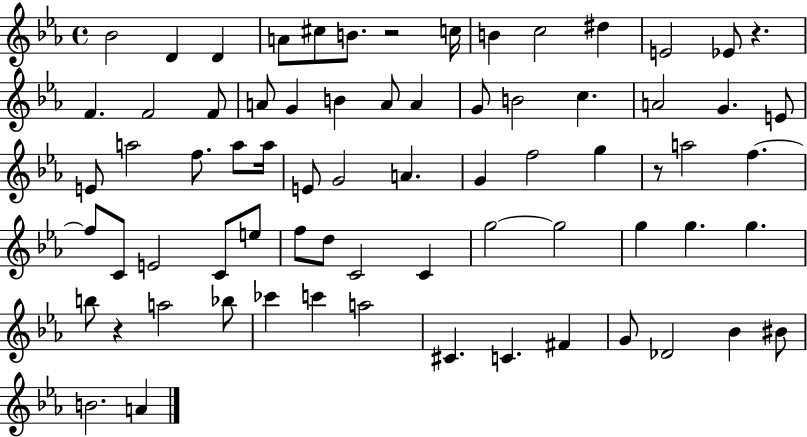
Bb4/h D4/q D4/q A4/e C#5/e B4/e. R/h C5/s B4/q C5/h D#5/q E4/h Eb4/e R/q. F4/q. F4/h F4/e A4/e G4/q B4/q A4/e A4/q G4/e B4/h C5/q. A4/h G4/q. E4/e E4/e A5/h F5/e. A5/e A5/s E4/e G4/h A4/q. G4/q F5/h G5/q R/e A5/h F5/q. F5/e C4/e E4/h C4/e E5/e F5/e D5/e C4/h C4/q G5/h G5/h G5/q G5/q. G5/q. B5/e R/q A5/h Bb5/e Cb6/q C6/q A5/h C#4/q. C4/q. F#4/q G4/e Db4/h Bb4/q B#4/e B4/h. A4/q